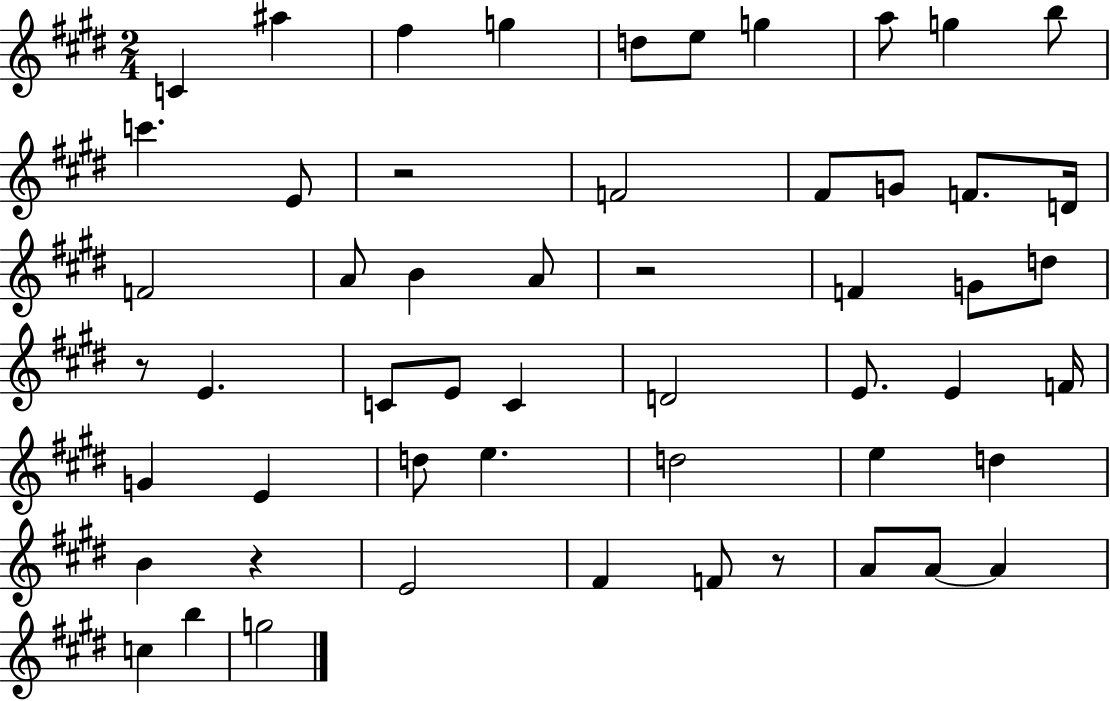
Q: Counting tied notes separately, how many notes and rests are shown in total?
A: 54